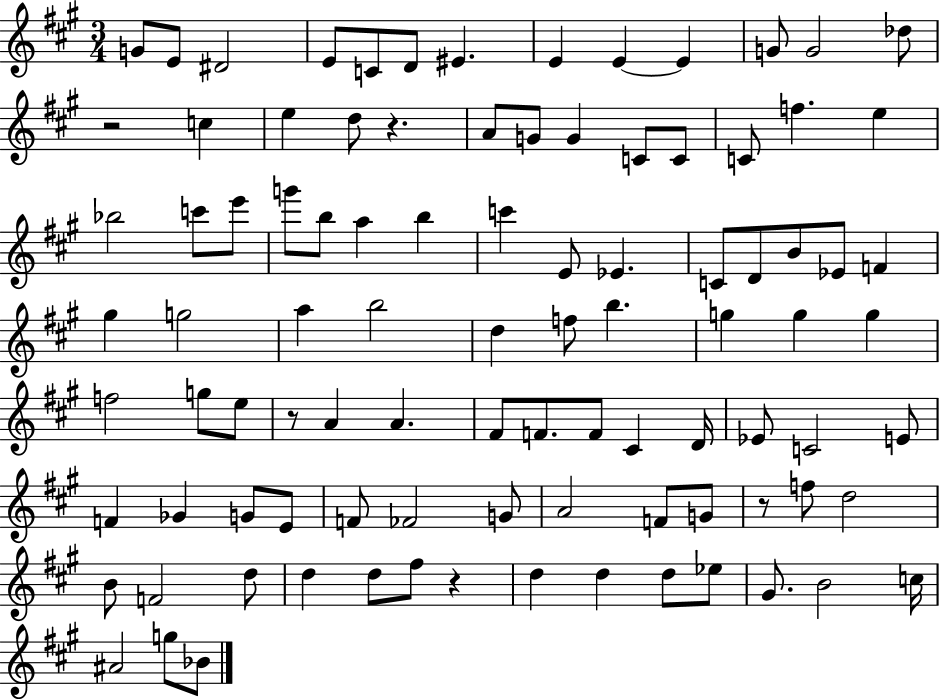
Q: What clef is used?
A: treble